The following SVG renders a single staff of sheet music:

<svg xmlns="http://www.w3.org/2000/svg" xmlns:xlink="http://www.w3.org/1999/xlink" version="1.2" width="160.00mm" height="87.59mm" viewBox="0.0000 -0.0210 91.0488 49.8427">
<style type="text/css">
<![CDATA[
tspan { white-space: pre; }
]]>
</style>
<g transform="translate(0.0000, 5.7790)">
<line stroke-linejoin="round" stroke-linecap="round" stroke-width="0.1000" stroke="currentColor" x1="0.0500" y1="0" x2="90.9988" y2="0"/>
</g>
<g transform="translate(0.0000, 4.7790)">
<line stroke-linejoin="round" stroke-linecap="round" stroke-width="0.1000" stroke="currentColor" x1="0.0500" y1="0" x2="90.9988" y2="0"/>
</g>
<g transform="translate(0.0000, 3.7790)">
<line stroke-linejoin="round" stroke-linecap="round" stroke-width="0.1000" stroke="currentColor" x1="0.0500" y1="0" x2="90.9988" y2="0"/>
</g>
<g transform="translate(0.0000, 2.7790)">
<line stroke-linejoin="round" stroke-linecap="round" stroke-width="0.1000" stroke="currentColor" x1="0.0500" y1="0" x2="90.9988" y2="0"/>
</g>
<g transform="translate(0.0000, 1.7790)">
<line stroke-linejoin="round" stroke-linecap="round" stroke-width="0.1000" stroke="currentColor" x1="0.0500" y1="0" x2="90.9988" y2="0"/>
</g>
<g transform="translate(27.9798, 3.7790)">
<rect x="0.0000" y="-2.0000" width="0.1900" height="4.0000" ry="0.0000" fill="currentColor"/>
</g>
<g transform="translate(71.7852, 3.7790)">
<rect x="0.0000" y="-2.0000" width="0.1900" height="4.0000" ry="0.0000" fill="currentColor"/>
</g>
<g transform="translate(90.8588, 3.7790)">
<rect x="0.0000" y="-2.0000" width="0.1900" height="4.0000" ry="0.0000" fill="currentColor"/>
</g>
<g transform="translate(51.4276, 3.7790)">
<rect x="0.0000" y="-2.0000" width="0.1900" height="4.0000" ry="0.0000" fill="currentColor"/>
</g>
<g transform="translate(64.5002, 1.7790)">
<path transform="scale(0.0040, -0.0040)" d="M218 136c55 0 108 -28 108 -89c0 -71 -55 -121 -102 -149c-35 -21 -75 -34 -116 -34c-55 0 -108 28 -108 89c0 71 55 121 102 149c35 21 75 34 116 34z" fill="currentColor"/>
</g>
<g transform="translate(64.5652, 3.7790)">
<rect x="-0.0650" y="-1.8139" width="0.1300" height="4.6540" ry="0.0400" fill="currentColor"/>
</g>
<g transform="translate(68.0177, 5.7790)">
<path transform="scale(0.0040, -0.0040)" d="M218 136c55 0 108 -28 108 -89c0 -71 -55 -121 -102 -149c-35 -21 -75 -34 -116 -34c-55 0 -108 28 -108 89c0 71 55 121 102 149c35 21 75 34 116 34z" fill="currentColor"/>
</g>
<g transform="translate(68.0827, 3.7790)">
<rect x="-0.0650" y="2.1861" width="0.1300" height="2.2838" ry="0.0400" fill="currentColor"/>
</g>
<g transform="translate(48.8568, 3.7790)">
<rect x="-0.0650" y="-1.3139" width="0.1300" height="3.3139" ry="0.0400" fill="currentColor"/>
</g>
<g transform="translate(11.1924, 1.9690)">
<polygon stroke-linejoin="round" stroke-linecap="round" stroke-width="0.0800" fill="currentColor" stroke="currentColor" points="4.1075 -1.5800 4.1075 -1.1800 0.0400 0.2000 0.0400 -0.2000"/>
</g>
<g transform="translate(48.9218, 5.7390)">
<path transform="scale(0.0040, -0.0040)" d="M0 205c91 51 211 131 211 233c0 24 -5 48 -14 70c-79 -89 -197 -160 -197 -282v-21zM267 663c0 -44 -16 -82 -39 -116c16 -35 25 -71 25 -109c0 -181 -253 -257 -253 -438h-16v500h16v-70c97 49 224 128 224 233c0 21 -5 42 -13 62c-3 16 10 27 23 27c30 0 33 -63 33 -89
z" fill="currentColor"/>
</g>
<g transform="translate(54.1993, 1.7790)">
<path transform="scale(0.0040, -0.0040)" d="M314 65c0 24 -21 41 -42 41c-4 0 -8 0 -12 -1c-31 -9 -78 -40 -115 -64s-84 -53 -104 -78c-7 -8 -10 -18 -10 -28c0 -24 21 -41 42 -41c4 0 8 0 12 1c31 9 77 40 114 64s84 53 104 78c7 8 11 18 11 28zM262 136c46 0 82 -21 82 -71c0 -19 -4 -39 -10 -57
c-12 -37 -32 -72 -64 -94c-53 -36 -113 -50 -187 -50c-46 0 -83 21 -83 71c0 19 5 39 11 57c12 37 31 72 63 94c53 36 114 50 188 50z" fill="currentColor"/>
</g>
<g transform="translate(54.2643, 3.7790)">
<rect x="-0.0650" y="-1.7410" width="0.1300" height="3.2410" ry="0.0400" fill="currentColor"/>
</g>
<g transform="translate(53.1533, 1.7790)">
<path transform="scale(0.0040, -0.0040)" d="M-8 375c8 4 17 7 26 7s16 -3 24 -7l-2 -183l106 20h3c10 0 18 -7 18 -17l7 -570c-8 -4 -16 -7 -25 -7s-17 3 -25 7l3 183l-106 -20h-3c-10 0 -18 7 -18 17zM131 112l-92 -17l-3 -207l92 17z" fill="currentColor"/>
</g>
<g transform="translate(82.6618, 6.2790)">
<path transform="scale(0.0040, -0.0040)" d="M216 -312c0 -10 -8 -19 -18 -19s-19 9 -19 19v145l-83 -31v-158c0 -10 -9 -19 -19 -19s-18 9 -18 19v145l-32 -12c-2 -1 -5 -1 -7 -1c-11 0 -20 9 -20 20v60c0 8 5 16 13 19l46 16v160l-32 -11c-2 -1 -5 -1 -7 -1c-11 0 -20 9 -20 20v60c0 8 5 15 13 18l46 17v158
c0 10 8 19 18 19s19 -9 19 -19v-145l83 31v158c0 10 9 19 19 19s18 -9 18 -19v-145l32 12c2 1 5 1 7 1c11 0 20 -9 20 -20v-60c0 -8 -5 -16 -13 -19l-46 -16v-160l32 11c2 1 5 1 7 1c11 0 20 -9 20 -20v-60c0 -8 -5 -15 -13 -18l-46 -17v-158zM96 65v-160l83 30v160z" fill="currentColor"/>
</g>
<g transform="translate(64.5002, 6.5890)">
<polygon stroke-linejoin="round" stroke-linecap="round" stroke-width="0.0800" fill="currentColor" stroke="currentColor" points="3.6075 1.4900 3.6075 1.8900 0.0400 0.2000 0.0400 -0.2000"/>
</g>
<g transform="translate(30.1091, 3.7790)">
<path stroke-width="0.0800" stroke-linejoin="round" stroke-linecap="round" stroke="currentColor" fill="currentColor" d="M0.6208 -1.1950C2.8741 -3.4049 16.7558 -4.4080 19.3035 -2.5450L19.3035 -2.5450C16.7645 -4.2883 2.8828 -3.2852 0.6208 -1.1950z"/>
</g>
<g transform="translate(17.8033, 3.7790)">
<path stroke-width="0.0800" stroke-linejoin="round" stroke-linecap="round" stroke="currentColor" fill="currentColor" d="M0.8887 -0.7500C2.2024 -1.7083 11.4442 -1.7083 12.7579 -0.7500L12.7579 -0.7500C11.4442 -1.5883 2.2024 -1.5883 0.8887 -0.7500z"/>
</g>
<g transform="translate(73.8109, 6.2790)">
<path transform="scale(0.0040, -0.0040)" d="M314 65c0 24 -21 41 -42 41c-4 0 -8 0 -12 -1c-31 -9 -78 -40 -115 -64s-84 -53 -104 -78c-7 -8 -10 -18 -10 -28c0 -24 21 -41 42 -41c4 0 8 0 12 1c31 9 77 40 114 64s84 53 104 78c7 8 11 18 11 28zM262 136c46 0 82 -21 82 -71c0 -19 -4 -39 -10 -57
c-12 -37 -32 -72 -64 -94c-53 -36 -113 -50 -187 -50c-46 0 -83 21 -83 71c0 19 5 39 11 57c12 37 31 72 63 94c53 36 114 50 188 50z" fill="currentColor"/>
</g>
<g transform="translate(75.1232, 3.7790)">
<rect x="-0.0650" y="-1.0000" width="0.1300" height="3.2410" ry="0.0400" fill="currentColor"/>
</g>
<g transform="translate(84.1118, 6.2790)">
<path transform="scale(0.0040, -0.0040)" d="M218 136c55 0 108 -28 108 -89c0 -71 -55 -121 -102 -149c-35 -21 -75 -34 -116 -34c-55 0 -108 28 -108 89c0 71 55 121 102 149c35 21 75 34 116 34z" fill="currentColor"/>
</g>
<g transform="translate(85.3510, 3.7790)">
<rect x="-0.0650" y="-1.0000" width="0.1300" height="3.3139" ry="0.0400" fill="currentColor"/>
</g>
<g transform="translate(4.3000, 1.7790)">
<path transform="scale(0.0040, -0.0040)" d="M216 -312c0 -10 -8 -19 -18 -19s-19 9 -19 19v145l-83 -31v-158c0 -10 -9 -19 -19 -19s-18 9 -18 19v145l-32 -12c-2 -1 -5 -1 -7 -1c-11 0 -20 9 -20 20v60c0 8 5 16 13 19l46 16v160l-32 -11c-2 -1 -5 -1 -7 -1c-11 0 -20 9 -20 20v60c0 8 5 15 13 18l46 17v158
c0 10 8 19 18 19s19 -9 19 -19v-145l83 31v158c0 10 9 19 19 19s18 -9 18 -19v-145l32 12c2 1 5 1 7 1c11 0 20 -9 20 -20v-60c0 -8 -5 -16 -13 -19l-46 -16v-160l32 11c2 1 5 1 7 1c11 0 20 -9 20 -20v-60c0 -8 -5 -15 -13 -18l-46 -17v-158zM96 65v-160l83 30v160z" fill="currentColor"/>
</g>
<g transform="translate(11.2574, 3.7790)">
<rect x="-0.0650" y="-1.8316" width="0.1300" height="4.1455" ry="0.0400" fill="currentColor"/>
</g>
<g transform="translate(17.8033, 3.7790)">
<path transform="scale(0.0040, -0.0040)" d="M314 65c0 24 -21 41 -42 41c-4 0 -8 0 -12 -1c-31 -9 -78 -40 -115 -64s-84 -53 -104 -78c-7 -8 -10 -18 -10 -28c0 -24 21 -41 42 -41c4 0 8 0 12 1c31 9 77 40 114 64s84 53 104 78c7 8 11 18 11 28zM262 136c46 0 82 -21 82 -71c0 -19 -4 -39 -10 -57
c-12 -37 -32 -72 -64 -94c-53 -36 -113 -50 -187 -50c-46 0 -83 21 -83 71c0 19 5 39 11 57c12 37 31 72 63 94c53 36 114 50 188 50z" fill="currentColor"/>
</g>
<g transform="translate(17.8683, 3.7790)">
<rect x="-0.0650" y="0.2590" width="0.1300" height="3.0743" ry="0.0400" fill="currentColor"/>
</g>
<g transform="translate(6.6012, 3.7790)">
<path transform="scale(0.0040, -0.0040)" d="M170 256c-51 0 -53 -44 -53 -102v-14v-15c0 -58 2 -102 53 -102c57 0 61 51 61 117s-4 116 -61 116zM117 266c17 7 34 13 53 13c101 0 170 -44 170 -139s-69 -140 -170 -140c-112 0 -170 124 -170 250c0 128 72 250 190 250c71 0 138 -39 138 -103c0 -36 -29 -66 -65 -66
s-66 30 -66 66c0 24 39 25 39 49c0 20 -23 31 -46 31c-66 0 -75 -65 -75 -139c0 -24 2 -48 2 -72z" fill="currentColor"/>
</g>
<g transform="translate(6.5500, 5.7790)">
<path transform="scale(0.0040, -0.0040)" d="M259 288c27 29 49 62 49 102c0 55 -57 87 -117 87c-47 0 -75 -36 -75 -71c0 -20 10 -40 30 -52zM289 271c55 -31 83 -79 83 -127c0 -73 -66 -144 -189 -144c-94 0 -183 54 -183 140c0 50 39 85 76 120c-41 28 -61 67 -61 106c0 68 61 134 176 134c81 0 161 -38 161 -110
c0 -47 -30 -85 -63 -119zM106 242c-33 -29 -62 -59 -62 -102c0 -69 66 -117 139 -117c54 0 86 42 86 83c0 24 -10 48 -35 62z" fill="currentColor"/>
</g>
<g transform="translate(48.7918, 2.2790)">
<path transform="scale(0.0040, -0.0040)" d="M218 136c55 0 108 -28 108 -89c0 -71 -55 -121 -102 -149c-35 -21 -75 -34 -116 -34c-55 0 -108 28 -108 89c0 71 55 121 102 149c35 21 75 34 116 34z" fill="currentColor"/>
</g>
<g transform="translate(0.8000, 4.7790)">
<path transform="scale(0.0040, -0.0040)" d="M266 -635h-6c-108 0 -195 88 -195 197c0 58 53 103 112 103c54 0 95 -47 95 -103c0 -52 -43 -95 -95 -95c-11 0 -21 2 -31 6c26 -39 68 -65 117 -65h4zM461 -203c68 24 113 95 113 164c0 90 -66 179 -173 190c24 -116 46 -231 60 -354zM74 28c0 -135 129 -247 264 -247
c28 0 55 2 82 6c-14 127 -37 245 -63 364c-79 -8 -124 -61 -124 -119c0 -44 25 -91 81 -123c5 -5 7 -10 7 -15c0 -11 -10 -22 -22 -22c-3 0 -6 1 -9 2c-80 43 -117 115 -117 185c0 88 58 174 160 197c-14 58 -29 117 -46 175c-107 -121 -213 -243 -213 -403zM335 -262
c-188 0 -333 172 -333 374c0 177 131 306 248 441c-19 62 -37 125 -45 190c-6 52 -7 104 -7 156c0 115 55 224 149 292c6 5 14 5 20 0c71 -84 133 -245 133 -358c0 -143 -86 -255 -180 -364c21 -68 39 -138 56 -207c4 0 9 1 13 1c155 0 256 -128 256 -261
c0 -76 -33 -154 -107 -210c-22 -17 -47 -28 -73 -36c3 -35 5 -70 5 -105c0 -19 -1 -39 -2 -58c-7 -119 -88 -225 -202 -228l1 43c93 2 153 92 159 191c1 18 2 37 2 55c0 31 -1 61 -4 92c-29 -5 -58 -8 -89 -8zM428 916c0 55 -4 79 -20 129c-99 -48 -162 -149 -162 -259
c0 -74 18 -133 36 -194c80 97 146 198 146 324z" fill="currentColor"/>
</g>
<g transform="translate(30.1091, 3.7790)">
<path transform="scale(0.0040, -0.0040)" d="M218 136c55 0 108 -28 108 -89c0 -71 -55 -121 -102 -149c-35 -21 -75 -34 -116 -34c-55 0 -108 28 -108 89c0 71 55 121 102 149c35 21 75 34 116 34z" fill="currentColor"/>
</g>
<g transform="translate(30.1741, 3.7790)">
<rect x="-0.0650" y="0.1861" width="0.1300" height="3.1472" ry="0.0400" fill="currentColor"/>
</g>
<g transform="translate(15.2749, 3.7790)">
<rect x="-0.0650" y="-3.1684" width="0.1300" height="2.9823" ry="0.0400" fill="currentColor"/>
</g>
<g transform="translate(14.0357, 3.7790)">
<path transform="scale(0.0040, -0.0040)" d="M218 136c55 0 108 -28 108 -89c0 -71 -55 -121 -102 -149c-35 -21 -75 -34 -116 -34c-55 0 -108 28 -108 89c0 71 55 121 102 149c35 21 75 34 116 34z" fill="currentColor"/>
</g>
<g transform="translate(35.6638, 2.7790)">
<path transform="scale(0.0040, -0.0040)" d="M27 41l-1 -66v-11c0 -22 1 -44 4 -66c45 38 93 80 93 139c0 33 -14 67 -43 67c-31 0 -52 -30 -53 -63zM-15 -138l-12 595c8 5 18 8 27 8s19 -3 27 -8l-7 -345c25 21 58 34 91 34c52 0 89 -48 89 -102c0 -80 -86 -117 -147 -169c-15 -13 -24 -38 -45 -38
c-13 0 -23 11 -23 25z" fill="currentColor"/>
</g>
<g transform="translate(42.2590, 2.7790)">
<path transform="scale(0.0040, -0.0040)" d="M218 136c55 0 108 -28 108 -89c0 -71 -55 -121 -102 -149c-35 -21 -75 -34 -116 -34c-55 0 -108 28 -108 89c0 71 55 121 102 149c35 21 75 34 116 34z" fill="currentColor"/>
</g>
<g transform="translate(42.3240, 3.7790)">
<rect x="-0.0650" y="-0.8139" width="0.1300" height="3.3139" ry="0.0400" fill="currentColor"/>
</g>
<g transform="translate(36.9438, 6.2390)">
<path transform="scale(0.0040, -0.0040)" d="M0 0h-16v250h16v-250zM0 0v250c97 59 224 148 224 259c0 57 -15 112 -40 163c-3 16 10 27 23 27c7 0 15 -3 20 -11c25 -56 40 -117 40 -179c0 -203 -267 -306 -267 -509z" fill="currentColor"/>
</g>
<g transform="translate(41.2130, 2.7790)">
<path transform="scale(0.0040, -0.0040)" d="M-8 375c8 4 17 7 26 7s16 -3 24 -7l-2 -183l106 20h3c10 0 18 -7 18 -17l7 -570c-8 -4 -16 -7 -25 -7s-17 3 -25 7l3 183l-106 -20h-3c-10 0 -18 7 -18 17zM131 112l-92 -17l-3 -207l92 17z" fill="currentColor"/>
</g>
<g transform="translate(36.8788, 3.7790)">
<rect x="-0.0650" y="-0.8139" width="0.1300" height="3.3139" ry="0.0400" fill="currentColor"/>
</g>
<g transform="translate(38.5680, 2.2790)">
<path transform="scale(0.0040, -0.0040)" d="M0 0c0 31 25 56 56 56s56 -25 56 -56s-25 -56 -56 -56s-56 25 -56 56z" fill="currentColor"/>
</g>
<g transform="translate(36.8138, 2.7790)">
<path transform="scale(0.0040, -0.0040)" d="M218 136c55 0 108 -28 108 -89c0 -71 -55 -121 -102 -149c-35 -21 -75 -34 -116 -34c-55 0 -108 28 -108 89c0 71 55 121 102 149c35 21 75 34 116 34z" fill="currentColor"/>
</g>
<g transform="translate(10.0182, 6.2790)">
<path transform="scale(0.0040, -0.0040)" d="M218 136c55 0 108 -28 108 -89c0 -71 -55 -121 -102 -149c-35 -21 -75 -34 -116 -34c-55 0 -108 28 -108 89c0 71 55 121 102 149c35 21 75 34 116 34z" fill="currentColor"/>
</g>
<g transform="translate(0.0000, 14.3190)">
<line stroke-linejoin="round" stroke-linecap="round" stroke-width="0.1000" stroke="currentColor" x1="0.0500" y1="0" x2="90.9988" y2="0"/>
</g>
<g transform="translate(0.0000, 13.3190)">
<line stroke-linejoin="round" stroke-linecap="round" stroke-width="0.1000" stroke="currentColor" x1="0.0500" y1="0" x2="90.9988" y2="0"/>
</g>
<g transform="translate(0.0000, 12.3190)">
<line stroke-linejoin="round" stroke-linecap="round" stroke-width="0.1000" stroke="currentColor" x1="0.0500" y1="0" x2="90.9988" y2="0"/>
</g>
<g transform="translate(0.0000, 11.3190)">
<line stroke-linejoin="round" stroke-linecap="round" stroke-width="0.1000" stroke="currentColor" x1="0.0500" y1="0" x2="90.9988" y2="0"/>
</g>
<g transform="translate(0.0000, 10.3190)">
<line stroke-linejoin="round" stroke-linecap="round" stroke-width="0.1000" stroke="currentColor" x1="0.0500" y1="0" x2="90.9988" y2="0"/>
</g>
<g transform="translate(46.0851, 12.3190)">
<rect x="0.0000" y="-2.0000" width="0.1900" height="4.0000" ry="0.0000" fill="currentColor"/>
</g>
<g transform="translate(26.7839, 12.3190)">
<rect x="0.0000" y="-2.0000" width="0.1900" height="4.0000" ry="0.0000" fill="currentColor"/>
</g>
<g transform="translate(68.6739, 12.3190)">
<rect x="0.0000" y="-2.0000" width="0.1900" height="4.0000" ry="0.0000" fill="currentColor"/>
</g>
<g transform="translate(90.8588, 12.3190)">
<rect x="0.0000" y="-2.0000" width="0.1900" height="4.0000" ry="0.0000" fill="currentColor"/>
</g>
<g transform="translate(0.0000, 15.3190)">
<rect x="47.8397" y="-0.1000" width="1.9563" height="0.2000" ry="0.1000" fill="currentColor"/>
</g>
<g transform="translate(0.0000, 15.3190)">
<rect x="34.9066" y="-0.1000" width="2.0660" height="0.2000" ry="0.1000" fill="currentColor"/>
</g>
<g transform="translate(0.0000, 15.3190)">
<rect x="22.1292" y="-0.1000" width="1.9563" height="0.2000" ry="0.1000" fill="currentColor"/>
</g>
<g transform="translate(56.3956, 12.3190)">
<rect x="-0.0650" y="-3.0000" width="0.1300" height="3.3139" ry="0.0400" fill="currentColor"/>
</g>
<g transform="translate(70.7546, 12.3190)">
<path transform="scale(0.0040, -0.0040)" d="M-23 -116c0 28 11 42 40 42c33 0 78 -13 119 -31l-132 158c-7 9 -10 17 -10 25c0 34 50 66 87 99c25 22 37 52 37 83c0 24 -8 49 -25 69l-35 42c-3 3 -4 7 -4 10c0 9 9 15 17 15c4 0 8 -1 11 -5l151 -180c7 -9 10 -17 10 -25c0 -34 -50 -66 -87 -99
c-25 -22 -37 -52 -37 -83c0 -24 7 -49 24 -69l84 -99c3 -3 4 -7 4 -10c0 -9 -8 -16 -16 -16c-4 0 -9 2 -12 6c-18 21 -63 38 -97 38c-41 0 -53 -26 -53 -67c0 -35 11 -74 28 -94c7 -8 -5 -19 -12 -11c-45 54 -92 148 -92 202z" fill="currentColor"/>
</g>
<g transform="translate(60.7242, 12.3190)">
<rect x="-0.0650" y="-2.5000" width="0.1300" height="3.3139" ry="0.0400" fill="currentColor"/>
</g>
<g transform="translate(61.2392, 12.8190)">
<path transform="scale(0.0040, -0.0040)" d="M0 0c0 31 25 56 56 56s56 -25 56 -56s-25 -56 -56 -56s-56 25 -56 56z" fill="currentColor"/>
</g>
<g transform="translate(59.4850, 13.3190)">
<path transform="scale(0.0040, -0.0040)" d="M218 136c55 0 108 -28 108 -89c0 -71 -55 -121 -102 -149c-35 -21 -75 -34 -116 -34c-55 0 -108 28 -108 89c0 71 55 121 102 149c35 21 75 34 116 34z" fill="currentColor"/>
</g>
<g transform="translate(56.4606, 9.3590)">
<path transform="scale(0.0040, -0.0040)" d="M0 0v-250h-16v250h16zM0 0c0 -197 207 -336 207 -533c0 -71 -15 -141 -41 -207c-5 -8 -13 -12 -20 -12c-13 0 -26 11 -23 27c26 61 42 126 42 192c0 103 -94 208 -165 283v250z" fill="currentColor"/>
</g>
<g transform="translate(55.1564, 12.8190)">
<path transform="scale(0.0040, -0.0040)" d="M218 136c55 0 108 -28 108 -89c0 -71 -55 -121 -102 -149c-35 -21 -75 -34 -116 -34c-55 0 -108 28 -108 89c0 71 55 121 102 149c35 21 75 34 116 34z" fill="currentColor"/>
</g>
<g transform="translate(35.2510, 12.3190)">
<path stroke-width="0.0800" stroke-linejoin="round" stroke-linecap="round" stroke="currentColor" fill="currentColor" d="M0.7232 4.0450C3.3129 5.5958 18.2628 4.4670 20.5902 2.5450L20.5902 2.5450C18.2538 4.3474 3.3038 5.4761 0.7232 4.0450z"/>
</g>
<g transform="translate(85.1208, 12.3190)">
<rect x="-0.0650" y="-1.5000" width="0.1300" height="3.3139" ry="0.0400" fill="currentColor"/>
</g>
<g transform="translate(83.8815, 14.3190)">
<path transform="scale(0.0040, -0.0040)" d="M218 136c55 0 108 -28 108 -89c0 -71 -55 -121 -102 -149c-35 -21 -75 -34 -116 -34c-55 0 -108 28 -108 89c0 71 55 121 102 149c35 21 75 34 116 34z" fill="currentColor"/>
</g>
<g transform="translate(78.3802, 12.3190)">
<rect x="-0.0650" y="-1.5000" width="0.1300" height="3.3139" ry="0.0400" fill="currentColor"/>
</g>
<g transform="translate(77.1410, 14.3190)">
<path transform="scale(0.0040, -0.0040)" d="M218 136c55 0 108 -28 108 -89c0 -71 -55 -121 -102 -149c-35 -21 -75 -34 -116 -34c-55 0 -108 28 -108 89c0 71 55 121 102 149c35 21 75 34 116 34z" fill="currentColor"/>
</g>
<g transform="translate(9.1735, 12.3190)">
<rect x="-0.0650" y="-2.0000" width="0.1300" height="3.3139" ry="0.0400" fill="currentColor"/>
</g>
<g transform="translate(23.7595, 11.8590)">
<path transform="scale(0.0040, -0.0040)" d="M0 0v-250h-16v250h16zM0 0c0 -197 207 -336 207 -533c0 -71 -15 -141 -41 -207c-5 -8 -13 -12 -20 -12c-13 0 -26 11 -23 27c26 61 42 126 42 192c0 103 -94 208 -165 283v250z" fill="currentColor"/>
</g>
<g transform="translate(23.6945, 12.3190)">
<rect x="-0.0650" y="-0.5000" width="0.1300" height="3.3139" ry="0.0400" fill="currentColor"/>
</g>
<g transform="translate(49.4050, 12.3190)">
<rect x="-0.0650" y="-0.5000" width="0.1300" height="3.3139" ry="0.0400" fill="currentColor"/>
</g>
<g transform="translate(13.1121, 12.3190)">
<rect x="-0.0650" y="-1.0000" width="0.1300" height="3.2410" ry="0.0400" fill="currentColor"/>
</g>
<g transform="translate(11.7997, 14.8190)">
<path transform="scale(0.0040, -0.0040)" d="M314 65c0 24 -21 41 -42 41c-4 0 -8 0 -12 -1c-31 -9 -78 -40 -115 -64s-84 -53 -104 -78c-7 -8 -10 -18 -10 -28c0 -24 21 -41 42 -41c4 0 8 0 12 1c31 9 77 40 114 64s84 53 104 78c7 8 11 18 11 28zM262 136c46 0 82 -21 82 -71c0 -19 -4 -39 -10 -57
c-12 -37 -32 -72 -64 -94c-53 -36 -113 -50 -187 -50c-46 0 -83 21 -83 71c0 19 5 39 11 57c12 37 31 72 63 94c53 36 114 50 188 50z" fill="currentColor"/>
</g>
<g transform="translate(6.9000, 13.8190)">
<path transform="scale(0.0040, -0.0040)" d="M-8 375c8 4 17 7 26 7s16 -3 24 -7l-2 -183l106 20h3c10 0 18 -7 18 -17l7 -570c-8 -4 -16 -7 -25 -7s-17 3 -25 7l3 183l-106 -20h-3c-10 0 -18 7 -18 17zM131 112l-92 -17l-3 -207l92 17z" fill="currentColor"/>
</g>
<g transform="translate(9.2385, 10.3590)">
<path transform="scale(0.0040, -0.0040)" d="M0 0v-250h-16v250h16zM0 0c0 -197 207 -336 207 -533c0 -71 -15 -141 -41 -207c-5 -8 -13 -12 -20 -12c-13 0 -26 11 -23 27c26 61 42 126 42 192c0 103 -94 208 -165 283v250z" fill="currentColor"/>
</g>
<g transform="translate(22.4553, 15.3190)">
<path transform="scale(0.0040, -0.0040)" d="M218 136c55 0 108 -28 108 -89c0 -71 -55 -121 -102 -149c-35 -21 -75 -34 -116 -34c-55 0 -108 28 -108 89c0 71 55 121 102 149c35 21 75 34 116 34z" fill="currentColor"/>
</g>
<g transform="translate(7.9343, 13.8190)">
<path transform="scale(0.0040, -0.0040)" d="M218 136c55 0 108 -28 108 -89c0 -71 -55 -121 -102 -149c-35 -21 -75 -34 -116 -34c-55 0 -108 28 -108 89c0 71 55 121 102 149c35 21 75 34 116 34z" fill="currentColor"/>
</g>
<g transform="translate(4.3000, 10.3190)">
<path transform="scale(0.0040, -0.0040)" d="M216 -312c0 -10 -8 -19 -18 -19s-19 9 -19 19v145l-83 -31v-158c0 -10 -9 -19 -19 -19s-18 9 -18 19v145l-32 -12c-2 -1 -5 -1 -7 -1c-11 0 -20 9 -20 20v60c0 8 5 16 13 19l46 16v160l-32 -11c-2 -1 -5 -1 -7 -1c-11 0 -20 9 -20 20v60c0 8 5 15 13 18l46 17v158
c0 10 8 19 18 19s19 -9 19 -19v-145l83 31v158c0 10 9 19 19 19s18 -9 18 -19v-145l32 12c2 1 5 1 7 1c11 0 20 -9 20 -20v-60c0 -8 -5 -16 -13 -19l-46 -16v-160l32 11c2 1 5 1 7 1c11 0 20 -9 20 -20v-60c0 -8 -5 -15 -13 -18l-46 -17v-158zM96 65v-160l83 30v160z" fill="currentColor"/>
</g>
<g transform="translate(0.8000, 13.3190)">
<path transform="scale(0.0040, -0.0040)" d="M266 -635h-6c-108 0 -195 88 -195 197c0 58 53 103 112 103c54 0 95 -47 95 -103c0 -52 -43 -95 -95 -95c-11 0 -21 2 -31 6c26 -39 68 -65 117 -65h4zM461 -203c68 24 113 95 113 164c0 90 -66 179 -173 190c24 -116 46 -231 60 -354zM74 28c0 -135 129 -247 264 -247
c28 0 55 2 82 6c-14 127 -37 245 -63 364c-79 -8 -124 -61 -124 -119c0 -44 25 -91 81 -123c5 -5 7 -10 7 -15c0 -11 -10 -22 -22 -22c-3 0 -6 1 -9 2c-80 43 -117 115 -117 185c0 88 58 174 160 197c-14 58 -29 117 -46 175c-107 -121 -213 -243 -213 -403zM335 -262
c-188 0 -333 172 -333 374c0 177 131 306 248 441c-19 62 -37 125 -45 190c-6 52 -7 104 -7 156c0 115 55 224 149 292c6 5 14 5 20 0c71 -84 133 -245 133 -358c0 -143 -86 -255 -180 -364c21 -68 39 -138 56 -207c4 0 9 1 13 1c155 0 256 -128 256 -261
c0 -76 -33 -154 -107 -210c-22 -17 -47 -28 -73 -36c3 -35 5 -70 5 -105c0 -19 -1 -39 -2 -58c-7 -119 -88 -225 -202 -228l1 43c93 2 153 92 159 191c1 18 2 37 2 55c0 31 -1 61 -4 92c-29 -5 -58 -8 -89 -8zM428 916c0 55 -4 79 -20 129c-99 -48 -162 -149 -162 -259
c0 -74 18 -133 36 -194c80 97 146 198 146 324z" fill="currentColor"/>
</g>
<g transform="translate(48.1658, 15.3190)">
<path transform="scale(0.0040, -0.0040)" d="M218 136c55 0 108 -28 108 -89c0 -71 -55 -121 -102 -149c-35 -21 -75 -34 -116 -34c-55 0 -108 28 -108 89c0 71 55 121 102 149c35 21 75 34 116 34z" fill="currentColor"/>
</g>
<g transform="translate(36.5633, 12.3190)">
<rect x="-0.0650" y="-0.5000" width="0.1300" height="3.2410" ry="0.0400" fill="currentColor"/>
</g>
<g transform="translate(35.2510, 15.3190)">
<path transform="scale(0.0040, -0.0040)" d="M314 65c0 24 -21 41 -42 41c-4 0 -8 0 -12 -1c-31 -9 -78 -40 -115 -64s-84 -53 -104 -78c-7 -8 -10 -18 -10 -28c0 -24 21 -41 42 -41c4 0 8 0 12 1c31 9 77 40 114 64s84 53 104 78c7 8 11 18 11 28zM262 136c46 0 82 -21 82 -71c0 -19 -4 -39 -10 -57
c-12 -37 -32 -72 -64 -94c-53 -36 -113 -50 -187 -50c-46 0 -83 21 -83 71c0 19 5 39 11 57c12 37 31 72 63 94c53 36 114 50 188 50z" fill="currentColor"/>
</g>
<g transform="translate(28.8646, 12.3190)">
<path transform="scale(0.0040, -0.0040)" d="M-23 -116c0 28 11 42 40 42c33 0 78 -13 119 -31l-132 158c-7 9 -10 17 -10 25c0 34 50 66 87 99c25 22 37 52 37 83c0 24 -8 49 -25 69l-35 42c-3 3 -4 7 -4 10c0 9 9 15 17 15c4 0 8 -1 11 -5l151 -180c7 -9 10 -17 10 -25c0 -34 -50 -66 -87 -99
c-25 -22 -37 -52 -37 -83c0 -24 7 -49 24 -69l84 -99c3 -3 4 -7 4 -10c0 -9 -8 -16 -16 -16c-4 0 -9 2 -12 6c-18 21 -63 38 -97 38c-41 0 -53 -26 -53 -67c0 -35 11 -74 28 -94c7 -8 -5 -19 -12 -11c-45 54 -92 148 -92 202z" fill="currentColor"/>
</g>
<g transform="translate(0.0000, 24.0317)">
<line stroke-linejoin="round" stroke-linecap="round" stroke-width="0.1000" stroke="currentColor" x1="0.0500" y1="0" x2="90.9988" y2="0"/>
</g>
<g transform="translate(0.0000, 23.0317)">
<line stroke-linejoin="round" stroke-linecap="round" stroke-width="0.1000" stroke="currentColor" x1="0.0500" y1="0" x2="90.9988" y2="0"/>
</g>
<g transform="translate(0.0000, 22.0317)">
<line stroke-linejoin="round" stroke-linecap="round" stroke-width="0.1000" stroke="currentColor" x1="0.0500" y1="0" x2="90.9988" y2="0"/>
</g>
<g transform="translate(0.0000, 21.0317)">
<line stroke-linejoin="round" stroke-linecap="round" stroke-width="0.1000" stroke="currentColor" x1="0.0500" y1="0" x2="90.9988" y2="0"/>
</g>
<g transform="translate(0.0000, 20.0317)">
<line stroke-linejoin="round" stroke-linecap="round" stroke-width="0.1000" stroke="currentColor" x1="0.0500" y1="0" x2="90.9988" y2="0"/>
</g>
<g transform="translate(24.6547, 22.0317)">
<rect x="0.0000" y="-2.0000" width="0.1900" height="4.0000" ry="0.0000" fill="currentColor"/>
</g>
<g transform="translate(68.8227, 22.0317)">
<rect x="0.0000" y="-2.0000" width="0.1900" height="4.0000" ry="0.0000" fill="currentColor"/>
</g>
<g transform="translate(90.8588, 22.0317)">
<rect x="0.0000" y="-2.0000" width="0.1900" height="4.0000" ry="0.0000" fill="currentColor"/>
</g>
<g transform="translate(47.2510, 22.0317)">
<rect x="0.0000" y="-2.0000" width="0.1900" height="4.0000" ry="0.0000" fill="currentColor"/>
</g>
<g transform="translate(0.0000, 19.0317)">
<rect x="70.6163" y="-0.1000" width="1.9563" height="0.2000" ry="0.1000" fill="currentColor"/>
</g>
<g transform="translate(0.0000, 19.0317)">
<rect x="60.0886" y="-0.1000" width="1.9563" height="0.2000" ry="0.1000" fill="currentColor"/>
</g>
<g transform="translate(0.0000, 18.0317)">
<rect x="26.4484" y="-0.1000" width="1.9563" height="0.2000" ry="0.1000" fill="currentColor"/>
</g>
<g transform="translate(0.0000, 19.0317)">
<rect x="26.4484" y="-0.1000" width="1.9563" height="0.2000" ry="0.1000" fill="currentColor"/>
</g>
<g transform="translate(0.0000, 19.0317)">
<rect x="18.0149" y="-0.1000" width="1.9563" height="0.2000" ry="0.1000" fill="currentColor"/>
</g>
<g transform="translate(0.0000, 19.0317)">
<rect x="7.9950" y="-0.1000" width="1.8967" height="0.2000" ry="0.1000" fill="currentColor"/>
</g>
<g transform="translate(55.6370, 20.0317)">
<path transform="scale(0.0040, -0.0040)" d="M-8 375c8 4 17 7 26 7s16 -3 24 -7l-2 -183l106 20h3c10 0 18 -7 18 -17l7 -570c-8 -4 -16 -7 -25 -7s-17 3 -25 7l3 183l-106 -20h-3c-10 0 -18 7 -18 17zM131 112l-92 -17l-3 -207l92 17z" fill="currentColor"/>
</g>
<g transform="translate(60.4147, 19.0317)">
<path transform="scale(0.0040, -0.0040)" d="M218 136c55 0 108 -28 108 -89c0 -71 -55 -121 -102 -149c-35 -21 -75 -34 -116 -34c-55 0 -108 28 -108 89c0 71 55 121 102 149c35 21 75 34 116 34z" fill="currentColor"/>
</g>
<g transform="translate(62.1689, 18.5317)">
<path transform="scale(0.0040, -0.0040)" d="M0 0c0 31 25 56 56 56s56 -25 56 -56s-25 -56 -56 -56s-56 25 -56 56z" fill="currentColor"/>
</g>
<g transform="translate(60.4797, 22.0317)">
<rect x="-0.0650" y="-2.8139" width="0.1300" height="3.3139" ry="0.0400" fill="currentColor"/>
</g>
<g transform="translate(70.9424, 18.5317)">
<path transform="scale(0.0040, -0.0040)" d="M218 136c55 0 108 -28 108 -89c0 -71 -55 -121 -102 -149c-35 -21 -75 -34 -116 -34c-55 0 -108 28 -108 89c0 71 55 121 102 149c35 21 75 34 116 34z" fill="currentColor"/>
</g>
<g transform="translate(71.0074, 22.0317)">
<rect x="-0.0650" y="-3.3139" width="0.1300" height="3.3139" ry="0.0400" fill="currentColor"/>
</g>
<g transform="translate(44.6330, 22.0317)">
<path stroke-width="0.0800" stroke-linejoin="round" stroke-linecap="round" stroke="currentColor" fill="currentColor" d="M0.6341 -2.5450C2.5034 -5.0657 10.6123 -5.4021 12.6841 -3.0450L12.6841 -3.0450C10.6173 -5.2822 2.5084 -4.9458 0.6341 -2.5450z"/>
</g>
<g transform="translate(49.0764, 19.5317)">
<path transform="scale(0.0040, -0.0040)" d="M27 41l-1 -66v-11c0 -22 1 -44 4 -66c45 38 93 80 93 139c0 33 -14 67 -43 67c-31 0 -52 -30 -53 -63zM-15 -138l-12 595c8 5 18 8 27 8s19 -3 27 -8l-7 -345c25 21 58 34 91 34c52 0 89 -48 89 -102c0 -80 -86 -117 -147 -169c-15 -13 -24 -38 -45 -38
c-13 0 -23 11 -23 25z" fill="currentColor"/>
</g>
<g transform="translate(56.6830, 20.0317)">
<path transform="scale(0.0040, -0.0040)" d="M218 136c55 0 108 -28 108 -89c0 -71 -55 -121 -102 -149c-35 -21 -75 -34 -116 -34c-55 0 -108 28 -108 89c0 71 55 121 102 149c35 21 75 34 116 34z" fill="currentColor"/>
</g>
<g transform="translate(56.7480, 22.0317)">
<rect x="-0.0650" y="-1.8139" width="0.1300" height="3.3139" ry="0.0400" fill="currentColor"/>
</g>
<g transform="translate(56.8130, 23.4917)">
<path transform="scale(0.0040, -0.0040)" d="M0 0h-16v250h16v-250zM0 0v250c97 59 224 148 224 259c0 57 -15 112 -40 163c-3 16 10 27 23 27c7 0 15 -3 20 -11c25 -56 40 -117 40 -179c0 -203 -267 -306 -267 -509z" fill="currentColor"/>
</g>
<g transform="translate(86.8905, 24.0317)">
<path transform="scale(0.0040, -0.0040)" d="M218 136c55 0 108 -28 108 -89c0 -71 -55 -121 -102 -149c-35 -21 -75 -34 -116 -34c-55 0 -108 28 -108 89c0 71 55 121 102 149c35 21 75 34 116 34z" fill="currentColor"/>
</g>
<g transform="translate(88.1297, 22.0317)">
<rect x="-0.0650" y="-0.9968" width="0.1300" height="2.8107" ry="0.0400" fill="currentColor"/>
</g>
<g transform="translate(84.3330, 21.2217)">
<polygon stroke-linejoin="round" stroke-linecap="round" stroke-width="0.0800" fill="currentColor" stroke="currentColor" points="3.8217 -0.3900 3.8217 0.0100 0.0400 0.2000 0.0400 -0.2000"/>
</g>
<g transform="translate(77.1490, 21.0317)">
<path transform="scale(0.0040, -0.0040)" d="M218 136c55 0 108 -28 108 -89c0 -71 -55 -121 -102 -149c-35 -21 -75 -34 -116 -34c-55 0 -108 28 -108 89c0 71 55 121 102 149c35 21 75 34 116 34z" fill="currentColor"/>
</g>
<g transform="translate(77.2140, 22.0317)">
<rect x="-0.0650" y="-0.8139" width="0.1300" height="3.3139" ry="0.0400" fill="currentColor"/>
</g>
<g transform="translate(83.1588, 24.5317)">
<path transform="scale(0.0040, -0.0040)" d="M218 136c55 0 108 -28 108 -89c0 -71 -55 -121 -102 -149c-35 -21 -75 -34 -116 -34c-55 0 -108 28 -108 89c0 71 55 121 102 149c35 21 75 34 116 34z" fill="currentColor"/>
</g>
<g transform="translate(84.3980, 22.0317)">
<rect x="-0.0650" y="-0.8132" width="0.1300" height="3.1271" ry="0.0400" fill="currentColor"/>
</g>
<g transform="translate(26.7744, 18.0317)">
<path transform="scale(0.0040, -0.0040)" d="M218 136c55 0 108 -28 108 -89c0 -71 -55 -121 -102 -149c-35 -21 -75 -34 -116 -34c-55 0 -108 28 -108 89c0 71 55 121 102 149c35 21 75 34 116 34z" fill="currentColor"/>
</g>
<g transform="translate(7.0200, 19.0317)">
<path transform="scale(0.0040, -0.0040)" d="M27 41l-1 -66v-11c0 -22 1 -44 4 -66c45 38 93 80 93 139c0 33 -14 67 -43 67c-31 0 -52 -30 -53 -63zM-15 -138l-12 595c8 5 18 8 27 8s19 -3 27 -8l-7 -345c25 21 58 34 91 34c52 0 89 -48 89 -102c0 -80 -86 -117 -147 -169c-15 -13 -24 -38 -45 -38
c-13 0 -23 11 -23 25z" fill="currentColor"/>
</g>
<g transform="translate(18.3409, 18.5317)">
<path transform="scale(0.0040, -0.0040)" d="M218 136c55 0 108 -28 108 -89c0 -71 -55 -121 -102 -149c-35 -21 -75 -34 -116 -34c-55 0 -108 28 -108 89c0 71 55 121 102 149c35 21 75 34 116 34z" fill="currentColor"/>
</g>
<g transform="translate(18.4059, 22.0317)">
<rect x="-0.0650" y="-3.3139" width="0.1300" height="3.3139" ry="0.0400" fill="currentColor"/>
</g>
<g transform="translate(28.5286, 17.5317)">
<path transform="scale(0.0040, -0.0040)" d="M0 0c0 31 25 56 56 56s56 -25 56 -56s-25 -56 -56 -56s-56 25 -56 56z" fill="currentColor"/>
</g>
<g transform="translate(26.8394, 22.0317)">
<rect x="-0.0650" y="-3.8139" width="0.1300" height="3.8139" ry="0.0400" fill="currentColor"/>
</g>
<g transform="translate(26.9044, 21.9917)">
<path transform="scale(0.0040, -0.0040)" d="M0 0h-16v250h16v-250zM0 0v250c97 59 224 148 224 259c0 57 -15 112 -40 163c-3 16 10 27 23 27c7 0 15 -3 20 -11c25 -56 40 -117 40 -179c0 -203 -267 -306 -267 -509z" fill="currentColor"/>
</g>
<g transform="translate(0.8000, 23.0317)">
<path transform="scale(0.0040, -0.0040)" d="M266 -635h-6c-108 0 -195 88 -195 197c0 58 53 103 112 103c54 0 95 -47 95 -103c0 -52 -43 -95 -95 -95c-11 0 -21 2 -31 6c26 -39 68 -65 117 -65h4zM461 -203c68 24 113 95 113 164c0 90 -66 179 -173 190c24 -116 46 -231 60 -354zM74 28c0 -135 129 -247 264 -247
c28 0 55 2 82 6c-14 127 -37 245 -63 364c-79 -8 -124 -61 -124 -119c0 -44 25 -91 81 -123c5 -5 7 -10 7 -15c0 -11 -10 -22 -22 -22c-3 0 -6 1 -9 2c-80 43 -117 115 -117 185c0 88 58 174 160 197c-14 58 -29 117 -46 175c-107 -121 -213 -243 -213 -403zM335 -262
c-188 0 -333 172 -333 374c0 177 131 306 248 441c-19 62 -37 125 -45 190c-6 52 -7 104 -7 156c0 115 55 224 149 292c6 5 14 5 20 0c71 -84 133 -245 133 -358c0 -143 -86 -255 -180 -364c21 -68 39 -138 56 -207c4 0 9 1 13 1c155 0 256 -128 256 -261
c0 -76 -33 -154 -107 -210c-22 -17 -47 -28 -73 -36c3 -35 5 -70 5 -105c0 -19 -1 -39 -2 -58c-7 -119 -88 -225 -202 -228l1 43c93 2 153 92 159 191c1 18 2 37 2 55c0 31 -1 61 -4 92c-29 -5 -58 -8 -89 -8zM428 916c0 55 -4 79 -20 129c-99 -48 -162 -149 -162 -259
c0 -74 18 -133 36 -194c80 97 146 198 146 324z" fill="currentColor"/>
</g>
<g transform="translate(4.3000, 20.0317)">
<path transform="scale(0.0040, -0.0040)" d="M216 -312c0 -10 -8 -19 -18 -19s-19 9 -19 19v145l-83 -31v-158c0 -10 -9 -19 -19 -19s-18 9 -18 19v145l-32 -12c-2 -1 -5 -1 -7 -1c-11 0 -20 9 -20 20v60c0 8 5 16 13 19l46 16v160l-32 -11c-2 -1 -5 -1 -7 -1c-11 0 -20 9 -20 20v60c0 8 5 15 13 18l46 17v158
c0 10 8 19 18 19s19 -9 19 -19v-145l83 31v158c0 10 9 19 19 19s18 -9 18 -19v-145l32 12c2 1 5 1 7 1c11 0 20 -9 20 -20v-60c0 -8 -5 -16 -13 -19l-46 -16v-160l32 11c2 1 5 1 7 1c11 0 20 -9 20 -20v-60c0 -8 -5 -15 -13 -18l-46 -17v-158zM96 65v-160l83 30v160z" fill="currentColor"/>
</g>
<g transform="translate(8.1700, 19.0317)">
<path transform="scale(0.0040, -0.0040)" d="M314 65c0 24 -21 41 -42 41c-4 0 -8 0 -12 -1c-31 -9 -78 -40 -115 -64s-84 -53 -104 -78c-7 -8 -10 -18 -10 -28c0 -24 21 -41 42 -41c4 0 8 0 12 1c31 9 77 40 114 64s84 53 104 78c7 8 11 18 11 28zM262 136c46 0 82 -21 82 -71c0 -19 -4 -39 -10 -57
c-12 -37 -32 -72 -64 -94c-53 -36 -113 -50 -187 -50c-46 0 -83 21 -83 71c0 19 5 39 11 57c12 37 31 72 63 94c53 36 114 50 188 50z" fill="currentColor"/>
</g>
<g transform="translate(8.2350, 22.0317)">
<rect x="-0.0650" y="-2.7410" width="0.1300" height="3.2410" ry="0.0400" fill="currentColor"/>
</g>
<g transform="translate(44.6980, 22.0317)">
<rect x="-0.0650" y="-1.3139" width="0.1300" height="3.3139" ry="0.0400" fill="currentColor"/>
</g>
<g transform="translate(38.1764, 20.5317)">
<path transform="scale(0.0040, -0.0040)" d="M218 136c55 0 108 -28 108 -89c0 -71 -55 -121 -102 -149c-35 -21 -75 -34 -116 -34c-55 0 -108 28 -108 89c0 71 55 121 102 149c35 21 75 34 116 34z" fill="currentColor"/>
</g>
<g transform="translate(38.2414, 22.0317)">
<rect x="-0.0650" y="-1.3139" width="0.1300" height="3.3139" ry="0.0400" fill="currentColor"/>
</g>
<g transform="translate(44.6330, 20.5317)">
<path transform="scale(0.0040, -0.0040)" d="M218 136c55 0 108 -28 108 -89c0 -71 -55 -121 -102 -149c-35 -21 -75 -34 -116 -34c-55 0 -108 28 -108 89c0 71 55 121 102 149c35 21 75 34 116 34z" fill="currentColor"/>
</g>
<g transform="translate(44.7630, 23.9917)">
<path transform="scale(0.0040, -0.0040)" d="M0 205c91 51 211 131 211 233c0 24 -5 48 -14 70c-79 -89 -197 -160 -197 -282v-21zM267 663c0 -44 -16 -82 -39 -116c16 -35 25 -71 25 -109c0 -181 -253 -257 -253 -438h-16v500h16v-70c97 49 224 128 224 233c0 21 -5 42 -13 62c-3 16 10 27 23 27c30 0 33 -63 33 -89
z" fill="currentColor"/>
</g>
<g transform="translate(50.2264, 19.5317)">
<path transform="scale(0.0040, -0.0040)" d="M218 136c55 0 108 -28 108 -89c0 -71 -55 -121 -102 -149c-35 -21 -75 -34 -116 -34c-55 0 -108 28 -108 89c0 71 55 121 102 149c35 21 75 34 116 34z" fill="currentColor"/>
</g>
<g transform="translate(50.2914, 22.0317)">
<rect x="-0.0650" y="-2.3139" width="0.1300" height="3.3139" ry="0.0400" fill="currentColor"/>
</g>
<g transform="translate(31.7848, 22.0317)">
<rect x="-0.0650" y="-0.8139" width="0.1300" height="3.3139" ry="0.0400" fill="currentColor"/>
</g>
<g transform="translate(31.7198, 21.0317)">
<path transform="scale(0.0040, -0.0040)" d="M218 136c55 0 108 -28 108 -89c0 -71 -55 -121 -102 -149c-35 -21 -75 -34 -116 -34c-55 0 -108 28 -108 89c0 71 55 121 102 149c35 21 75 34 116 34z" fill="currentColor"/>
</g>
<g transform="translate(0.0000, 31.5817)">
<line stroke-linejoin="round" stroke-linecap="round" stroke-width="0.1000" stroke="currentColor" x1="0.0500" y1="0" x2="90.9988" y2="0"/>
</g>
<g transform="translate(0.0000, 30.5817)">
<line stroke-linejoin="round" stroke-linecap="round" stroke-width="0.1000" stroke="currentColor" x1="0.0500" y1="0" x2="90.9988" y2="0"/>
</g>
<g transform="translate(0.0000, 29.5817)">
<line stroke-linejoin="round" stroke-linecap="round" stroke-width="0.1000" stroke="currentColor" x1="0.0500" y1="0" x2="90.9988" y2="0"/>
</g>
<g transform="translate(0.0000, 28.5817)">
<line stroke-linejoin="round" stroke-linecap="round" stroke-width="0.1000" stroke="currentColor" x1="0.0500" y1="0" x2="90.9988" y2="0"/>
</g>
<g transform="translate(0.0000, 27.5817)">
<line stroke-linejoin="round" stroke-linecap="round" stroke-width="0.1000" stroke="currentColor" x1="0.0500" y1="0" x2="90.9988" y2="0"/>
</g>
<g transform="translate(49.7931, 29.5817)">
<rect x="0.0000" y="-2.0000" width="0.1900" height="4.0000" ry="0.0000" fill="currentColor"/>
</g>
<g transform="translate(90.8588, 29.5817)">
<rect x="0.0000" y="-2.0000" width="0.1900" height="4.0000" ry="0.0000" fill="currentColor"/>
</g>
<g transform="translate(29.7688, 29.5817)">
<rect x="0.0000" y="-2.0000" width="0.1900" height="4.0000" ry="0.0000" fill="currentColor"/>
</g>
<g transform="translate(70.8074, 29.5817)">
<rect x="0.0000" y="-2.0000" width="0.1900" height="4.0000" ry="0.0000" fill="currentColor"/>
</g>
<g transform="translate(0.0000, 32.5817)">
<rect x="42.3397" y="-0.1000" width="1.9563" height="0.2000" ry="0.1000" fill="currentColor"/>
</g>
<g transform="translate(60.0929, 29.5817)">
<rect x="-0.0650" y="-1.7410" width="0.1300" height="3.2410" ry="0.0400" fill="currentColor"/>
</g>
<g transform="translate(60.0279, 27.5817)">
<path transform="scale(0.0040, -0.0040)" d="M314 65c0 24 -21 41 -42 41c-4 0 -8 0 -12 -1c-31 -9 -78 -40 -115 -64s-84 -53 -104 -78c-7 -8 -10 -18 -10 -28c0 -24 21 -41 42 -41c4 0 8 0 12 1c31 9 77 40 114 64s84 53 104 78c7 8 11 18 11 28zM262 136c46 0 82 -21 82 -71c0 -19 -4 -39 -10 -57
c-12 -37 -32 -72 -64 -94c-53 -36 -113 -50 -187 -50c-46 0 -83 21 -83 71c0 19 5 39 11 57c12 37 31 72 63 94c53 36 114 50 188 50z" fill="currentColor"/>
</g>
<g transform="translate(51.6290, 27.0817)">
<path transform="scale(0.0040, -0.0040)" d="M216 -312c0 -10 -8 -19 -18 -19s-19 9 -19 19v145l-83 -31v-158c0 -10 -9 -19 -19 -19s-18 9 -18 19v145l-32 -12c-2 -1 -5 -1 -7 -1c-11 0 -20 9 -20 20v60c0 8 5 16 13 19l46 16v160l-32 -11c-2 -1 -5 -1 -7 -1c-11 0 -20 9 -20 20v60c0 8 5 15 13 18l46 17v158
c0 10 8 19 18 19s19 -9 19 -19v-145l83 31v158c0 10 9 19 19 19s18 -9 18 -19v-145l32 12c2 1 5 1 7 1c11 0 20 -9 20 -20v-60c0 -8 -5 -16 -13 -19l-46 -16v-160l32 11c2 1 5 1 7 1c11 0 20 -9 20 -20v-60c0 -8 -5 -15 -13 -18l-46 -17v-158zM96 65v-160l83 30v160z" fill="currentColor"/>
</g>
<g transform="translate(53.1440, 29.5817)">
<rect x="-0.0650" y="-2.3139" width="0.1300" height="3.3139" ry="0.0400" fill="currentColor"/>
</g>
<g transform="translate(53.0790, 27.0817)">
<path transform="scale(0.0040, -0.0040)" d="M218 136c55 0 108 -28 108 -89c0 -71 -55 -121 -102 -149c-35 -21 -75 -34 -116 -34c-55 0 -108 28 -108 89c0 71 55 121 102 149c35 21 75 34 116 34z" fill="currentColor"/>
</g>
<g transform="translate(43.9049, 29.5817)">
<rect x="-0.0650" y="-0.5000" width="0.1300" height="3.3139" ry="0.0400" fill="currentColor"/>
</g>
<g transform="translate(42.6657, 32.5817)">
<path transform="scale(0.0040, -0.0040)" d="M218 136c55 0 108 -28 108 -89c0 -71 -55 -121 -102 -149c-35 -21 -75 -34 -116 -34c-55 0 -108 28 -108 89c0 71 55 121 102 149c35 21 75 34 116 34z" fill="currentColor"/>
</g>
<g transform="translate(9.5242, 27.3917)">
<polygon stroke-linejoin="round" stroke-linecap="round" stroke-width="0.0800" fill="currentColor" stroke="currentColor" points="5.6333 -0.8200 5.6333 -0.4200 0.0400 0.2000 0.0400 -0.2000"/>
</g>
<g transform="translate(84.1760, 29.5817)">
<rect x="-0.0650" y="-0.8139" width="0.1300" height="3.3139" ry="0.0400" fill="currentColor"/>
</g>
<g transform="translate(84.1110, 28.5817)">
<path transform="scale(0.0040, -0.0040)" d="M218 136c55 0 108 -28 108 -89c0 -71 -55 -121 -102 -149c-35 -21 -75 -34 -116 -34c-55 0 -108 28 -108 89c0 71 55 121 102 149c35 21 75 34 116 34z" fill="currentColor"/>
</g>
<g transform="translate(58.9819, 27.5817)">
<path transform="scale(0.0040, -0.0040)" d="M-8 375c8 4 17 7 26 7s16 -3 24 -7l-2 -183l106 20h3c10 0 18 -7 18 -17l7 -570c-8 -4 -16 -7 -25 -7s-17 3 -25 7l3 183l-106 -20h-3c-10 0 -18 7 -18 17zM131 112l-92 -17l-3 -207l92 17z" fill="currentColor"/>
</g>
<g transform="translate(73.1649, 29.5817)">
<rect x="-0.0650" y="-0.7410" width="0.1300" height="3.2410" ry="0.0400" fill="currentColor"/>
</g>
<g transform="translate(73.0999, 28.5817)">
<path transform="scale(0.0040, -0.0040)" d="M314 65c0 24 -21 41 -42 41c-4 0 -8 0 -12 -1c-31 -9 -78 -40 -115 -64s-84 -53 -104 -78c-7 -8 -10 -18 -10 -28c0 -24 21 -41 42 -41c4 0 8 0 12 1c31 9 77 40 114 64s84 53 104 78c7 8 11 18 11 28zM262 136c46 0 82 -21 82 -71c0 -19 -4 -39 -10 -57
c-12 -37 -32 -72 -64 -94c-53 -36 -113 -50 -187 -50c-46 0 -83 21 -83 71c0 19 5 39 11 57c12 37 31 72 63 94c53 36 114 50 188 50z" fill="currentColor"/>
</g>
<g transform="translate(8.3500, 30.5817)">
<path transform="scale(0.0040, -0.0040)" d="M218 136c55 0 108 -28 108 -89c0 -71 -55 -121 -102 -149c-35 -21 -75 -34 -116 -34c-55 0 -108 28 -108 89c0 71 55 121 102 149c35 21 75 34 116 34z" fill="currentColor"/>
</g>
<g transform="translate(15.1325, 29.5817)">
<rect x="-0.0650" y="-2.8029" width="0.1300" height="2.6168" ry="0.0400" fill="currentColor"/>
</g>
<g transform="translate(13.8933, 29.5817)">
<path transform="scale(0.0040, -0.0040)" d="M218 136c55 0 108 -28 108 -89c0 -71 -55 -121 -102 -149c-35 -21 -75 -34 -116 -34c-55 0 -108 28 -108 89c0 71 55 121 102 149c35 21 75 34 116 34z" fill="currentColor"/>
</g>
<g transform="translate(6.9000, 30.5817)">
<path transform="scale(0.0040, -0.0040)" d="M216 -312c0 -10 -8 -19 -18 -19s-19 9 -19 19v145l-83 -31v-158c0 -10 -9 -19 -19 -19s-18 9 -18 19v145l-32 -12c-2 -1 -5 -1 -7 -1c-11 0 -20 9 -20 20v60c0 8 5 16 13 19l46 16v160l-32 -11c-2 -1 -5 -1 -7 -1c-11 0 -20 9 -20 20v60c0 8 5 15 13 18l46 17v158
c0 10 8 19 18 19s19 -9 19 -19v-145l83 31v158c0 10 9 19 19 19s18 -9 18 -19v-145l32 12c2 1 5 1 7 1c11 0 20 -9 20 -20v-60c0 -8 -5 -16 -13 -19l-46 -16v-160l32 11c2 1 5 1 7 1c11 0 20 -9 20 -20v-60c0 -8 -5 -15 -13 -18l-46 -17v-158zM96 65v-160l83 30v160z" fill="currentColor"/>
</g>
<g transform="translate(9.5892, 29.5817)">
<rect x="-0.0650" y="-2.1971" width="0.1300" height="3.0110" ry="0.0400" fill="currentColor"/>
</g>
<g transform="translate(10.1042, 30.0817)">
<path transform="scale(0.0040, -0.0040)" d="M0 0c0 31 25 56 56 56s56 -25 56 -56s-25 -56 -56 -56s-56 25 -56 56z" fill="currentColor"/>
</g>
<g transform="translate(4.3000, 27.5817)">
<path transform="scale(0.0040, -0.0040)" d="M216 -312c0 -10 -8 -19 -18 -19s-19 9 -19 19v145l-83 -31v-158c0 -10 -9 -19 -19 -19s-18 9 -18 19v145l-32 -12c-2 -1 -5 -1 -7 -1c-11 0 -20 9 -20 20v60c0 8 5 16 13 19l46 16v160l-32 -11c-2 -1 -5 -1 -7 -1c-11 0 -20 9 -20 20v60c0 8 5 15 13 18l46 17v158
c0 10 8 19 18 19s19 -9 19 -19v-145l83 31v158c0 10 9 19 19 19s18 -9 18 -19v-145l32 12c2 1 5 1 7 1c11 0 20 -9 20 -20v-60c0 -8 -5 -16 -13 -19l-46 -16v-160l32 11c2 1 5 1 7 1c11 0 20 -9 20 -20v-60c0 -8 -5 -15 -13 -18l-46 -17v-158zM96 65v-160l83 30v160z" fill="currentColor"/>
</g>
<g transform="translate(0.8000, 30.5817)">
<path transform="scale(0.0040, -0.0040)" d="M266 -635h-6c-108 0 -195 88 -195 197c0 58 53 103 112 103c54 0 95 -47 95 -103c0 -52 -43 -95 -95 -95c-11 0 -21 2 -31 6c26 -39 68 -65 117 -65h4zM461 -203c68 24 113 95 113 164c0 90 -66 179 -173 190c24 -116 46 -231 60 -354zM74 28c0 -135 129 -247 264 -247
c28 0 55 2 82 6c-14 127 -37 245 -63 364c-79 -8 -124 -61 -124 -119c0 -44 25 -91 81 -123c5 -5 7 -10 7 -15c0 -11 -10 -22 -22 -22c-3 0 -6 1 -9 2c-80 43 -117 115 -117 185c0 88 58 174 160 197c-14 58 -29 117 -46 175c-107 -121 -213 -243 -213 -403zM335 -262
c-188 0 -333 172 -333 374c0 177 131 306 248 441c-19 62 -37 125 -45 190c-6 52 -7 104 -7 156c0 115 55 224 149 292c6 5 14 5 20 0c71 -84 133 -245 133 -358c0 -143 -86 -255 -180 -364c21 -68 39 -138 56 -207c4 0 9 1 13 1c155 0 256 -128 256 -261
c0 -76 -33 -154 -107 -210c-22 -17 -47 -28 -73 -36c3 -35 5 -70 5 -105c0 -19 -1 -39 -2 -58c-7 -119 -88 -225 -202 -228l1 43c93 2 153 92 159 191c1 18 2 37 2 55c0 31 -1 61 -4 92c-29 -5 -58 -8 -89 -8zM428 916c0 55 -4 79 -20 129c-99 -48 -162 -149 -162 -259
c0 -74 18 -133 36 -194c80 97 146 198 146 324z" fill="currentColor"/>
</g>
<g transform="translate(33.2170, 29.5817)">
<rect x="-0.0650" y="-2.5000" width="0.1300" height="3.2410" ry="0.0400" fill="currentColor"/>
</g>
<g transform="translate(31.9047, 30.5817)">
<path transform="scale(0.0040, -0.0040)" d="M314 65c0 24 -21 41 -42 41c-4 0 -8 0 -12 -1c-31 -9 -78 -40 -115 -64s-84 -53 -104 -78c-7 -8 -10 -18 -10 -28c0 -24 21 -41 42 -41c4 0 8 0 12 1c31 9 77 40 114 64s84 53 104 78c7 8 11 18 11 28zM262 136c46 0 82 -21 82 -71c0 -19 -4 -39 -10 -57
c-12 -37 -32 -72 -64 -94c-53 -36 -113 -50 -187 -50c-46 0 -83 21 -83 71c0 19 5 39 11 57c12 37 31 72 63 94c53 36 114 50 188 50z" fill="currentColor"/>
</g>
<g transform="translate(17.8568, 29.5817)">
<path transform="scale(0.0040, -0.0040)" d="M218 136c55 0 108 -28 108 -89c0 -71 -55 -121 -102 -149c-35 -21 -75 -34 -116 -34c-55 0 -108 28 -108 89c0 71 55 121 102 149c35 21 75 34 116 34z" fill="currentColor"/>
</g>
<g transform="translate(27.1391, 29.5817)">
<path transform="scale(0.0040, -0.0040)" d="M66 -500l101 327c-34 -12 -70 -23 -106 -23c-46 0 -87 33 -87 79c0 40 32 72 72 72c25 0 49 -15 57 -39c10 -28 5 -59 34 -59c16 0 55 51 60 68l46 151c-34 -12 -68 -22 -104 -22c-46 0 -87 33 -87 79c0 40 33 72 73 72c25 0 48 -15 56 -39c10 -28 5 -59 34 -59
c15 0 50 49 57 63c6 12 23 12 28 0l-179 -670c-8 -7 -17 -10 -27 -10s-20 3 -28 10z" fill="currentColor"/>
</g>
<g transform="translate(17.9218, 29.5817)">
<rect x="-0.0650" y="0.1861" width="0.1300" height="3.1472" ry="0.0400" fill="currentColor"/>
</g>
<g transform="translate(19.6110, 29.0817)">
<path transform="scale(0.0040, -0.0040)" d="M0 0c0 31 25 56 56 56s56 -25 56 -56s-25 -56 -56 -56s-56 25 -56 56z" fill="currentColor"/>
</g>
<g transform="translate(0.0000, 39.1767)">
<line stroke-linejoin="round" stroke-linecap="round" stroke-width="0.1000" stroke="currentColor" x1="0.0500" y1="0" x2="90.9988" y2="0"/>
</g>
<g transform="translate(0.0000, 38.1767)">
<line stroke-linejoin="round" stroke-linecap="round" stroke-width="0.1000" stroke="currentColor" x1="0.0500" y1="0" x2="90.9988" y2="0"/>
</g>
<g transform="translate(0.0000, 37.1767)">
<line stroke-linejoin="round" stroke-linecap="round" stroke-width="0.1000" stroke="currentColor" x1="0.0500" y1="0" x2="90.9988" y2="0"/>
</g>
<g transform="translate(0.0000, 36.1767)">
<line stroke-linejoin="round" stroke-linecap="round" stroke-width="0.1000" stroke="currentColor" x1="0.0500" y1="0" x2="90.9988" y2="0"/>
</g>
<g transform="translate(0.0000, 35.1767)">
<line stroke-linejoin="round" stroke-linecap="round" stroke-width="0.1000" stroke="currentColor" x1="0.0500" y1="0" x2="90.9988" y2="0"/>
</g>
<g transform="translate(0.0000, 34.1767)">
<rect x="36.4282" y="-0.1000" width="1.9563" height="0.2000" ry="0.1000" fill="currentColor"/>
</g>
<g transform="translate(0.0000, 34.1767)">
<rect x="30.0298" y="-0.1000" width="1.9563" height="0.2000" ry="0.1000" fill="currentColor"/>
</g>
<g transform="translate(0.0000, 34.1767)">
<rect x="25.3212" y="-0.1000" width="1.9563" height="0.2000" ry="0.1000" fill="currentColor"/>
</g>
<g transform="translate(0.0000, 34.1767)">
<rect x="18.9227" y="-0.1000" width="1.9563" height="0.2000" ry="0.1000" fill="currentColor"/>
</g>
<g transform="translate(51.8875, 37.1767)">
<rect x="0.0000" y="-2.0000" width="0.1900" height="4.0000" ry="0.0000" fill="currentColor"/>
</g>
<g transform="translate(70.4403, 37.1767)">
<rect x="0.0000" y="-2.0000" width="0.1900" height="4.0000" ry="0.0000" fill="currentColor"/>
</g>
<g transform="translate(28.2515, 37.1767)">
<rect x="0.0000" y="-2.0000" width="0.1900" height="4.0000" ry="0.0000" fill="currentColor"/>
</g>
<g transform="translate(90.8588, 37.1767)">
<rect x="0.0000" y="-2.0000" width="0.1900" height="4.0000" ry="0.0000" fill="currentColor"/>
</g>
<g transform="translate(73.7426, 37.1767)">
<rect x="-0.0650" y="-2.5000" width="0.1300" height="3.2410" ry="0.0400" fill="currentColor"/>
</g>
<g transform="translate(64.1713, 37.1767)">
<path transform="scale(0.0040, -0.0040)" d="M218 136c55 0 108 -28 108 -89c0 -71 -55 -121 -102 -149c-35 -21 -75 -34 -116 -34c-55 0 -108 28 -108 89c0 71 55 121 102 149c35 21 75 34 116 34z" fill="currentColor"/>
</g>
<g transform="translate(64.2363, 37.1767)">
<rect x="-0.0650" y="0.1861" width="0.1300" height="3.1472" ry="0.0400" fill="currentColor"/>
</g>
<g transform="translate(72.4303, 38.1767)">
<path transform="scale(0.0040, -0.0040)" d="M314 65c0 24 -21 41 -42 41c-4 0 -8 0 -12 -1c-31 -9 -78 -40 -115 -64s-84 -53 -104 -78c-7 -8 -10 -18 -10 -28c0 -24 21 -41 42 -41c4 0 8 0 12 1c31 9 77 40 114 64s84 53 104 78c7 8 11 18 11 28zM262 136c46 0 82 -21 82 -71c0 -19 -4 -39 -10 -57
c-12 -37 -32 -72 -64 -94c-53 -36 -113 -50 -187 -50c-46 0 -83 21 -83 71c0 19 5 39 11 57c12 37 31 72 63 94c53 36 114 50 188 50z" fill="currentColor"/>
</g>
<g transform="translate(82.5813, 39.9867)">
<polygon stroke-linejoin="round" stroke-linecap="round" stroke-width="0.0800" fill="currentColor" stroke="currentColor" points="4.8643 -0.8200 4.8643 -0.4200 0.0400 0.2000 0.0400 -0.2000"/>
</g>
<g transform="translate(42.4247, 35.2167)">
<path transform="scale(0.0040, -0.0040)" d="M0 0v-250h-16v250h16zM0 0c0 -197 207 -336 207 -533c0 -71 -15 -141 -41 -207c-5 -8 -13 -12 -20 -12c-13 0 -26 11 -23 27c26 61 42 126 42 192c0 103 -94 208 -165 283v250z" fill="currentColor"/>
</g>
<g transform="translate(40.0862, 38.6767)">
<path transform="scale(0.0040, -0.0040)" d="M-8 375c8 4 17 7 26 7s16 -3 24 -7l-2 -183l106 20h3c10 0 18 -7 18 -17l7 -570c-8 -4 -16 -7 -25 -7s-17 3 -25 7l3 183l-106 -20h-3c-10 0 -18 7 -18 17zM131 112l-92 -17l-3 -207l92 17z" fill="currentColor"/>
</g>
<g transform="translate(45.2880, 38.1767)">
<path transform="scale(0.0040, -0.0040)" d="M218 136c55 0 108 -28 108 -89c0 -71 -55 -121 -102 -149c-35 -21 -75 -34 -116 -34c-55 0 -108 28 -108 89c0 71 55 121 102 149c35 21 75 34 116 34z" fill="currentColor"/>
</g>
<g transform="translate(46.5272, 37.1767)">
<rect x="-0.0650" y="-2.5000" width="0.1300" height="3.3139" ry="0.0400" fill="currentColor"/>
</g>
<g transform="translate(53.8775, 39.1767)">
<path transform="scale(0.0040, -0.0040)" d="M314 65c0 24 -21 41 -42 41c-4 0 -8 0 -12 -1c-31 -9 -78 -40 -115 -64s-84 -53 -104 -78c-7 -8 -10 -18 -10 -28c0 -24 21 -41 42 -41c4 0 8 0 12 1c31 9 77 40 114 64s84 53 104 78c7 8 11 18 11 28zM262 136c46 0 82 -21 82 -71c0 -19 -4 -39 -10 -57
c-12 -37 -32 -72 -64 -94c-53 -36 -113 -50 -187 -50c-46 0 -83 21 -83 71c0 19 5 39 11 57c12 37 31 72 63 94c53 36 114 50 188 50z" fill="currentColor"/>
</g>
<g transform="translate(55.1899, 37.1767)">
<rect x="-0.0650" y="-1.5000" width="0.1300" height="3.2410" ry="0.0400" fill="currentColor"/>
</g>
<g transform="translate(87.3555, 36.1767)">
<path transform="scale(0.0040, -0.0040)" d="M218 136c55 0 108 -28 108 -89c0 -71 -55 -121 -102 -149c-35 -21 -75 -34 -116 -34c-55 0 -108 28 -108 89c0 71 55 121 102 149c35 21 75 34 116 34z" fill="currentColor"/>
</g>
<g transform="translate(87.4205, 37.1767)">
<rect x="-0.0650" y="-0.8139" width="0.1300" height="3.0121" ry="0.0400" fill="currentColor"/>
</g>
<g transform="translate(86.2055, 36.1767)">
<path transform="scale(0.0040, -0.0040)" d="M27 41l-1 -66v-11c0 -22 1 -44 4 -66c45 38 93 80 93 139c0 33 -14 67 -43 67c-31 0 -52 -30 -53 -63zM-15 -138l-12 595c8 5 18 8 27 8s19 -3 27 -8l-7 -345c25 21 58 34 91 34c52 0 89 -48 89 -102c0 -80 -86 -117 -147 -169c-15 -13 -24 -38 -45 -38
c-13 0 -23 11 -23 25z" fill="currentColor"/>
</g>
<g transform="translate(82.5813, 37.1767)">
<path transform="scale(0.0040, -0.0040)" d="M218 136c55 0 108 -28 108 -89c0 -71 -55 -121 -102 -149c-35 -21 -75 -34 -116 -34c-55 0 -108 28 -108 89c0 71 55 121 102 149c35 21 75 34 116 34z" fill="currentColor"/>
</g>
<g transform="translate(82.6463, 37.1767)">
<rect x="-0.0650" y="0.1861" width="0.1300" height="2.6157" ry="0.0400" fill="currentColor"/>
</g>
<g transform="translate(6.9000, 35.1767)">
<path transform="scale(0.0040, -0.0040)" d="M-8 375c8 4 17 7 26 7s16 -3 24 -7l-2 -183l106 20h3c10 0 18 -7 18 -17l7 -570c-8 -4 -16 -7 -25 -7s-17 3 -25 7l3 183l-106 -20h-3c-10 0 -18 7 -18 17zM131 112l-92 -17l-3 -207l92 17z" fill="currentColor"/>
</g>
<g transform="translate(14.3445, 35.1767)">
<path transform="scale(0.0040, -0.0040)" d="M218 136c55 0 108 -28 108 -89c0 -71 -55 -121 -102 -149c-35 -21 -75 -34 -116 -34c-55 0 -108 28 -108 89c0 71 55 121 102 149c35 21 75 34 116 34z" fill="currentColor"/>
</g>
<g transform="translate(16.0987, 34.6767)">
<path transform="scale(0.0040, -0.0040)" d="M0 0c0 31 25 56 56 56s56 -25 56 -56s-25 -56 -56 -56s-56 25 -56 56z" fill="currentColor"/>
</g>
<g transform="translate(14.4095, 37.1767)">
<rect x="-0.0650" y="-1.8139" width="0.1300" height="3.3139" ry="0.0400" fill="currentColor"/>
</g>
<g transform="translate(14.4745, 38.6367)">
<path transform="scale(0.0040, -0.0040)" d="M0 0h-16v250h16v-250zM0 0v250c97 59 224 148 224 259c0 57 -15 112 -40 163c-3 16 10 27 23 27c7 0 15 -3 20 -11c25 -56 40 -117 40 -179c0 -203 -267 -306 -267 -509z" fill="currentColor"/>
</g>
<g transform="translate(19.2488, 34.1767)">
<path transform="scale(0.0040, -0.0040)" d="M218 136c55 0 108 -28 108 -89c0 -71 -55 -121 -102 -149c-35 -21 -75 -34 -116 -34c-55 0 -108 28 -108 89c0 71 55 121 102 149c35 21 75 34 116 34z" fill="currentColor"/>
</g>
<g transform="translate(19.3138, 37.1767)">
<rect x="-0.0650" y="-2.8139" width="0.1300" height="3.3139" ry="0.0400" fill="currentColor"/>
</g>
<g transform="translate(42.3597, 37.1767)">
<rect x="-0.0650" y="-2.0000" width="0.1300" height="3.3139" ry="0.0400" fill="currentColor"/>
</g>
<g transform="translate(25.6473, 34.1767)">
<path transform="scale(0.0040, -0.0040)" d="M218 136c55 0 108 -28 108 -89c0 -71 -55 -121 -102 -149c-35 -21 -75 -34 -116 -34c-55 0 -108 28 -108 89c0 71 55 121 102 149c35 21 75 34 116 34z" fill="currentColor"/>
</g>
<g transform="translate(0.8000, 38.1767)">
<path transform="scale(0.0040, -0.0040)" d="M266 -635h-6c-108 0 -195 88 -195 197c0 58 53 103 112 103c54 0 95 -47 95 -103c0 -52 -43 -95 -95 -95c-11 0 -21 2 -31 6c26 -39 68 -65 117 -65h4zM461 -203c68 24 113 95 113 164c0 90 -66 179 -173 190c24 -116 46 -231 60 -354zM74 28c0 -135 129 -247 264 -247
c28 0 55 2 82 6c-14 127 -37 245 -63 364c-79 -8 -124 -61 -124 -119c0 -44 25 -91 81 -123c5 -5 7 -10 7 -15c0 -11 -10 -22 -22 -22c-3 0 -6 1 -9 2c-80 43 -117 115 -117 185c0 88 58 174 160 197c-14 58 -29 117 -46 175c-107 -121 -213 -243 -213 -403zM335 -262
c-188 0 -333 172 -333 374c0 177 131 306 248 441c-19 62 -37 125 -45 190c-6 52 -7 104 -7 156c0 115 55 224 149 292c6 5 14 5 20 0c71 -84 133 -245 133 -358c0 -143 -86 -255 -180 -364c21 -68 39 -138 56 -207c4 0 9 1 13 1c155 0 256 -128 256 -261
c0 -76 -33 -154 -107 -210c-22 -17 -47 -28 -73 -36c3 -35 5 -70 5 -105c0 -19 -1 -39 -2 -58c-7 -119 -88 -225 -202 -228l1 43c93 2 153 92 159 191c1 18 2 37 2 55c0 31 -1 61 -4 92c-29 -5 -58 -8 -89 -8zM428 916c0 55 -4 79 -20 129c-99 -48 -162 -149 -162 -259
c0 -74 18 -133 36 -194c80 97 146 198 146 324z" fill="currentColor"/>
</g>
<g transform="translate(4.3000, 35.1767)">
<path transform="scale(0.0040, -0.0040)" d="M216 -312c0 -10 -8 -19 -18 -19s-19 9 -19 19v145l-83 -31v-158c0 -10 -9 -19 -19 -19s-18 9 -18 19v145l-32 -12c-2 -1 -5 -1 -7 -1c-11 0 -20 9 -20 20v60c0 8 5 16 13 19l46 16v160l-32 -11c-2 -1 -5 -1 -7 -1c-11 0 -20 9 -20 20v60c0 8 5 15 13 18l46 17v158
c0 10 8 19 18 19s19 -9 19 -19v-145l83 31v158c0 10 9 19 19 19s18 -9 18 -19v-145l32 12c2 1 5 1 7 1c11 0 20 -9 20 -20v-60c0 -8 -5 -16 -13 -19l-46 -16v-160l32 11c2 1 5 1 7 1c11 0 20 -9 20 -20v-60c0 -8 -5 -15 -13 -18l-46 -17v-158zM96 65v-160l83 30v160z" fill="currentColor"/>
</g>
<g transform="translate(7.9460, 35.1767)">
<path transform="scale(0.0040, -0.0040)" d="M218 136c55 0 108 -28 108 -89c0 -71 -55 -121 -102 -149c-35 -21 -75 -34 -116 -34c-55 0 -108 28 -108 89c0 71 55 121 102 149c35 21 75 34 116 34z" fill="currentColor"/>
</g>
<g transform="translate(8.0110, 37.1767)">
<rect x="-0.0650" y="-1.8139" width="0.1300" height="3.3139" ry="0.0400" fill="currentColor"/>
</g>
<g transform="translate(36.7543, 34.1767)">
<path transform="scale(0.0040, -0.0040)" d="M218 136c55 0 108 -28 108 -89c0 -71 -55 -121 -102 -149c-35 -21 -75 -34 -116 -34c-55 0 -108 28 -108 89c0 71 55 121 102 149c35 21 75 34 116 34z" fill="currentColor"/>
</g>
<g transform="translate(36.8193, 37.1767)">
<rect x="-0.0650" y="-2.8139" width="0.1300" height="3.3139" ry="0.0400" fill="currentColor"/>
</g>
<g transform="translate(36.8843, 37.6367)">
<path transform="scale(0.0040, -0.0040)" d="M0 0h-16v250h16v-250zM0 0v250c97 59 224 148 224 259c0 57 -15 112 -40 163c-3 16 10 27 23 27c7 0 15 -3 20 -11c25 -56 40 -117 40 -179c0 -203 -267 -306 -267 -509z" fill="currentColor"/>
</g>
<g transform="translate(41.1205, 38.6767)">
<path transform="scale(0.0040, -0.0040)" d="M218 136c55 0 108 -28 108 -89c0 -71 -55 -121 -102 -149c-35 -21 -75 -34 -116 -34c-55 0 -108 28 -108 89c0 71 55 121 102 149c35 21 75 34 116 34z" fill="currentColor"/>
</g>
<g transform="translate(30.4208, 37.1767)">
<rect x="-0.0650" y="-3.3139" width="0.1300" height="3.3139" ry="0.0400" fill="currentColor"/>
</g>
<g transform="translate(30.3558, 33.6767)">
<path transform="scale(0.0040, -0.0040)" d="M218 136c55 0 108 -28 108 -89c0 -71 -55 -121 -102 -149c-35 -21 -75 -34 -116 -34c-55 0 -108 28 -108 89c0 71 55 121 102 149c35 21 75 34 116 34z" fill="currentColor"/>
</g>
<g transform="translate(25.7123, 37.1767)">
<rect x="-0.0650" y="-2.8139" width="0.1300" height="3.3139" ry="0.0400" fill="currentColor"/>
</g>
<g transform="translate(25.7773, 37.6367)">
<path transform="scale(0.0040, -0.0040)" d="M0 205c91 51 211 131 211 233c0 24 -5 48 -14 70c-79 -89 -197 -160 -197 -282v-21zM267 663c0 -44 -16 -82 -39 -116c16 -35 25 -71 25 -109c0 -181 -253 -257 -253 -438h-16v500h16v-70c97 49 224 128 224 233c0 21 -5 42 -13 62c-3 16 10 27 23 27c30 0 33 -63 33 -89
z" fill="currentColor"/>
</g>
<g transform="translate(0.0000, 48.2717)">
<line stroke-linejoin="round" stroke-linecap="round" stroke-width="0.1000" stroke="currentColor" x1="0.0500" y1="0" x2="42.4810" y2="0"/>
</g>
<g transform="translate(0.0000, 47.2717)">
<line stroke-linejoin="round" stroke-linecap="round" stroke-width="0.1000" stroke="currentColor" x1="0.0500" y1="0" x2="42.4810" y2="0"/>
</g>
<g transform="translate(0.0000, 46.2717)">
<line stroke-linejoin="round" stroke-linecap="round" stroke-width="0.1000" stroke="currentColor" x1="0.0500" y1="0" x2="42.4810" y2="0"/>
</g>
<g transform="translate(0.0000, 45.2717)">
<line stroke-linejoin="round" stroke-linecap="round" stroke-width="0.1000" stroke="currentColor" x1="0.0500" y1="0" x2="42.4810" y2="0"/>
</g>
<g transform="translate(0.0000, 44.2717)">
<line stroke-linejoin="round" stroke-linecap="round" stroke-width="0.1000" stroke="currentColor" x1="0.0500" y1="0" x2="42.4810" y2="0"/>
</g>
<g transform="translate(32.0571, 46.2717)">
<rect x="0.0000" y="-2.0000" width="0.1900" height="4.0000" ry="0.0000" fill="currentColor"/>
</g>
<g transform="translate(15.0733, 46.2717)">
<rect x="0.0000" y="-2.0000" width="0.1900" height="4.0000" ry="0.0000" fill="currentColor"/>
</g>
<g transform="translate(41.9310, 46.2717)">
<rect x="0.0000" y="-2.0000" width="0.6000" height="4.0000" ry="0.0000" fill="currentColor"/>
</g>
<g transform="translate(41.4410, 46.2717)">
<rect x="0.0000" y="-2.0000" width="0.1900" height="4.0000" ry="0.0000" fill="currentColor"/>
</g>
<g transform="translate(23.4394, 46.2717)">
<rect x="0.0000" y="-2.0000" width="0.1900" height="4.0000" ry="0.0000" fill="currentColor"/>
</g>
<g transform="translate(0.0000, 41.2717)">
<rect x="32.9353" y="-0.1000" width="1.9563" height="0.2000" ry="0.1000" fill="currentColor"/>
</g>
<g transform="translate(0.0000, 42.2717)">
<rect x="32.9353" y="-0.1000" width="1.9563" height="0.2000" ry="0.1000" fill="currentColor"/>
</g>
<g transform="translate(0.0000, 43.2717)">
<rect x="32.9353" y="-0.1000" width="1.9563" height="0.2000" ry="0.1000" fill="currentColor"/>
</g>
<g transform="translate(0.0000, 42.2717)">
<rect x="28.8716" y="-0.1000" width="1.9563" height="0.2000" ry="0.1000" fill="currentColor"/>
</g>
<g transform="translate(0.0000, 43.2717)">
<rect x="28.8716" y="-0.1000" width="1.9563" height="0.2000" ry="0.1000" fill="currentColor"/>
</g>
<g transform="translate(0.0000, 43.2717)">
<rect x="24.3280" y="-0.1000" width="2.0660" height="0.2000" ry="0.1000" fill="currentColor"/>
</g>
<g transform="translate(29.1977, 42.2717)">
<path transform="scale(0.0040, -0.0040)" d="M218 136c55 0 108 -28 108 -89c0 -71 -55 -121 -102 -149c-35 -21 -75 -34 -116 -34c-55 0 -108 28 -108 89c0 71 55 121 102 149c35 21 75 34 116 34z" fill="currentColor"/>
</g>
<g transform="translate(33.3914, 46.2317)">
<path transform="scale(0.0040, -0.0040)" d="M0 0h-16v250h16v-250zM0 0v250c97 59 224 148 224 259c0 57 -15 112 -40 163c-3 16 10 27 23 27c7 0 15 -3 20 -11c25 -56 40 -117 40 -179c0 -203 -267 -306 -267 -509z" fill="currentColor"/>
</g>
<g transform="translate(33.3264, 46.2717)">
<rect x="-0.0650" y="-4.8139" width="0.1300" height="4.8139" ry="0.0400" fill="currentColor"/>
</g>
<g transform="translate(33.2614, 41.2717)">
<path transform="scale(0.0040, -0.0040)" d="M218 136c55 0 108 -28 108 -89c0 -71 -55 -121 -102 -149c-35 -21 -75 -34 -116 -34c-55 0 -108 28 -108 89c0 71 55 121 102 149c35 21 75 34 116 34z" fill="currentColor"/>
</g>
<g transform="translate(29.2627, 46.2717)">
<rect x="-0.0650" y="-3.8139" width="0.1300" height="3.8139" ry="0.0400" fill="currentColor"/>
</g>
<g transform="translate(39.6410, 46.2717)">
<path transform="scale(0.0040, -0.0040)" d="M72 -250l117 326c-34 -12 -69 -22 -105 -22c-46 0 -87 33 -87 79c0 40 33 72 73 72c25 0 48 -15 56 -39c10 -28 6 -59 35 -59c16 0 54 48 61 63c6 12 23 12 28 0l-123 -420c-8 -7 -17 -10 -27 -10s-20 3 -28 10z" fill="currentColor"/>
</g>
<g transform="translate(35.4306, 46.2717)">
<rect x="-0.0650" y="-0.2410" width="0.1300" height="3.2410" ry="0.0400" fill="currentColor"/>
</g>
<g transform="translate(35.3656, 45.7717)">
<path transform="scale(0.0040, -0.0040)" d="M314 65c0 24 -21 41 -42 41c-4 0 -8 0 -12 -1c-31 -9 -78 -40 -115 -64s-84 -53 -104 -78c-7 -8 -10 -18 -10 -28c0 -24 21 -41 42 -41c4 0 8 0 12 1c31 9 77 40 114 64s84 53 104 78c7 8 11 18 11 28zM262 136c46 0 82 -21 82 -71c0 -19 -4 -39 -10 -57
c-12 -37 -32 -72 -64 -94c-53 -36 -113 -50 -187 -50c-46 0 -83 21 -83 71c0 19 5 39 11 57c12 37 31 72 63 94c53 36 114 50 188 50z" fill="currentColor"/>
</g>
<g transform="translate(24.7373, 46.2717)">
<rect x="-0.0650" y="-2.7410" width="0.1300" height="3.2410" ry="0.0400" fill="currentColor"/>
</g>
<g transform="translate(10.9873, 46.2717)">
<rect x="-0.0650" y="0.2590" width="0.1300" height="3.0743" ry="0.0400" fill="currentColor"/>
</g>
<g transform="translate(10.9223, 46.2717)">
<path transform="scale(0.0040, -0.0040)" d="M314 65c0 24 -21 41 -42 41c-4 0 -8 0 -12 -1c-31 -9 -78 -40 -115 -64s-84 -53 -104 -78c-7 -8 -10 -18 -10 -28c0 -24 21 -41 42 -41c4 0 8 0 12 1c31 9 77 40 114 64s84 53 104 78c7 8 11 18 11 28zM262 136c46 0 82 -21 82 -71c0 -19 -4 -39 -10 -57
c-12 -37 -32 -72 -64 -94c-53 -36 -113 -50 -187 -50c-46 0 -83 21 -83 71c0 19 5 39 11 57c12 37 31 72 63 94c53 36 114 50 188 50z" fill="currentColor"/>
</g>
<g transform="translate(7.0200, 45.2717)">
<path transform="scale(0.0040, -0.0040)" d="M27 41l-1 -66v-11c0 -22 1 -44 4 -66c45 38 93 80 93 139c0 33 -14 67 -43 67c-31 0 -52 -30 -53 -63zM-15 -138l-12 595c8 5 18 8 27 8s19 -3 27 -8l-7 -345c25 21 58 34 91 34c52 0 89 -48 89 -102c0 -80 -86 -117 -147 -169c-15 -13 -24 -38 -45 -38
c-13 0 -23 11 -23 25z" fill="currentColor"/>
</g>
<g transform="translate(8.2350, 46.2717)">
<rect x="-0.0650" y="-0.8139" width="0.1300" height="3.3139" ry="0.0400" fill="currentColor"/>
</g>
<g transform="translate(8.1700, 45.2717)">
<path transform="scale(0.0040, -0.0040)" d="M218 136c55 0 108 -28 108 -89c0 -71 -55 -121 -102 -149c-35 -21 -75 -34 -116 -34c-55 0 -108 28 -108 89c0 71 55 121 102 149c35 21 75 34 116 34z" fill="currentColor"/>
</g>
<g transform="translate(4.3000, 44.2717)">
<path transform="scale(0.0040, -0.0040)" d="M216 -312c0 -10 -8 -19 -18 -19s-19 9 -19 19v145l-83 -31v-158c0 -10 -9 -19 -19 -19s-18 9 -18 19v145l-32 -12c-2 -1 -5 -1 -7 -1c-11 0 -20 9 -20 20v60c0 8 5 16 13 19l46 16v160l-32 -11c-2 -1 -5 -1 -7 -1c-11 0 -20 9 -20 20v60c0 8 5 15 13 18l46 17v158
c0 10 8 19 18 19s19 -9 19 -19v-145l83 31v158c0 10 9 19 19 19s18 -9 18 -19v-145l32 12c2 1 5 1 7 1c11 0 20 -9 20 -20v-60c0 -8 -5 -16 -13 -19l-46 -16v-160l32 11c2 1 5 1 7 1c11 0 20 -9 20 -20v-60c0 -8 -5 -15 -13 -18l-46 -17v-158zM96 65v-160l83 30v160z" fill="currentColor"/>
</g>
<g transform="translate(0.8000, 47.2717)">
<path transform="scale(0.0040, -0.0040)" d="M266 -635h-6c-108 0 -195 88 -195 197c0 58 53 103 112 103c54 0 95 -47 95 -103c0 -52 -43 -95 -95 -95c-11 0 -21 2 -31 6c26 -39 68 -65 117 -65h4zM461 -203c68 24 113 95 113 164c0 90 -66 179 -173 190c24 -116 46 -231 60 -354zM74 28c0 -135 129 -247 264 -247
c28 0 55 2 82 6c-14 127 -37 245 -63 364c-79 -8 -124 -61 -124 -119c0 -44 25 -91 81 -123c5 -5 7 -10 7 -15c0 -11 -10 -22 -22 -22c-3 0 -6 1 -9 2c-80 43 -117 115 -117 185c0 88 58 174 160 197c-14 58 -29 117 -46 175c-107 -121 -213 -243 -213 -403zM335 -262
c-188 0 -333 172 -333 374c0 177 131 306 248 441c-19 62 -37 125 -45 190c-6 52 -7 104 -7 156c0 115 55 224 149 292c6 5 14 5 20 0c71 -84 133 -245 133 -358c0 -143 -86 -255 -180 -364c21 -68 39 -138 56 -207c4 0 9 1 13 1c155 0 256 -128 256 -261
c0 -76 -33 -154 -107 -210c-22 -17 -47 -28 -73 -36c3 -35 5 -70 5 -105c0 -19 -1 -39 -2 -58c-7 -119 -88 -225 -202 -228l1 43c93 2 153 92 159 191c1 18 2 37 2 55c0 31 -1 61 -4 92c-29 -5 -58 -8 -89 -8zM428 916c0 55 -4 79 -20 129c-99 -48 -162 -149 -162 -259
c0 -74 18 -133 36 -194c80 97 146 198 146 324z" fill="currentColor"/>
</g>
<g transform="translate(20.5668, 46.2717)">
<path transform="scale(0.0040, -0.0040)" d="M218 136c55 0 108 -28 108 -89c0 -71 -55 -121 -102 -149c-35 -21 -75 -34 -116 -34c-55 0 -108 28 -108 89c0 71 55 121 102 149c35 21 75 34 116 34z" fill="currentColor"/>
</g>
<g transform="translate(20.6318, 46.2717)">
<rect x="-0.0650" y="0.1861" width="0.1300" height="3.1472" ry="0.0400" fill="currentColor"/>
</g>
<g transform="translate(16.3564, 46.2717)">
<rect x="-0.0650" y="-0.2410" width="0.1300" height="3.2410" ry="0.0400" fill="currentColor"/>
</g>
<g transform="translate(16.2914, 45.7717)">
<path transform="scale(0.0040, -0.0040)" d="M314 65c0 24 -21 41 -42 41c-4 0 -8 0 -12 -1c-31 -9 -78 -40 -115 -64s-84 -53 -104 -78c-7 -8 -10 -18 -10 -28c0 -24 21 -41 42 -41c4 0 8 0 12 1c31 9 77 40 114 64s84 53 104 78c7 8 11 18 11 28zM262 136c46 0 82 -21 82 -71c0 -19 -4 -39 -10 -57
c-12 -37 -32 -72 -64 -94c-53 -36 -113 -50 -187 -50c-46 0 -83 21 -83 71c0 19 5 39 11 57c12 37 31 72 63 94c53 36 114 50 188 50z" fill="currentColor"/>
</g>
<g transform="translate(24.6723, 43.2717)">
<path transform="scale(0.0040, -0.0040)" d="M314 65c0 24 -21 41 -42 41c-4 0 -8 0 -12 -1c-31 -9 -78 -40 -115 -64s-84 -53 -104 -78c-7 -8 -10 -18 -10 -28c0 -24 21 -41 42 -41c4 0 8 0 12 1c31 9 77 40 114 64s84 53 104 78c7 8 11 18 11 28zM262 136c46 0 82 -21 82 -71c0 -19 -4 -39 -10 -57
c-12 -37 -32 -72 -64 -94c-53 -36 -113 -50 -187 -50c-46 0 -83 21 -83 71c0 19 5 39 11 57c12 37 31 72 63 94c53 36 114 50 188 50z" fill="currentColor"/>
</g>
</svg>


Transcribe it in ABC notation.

X:1
T:
M:6/8
L:1/8
K:G
D B B4- | (B2 _d3/2 =d2 e/2) | =f4 =f E | D4 ^D2 |
=F D4 C | z2 (C4 | C2 A) G3 | z2 E2 E2 |
_a4 b2 | c'3/2 d2 e2 (e/2 | _g2 =f) a3 | b2 d2 D E |
^G3/2 B B3 z/2 | G4 C2 | ^g2 =f4 | d4 d2 |
=f2 =f3/2 a2 a/2 | b2 a =F G2 | E4 B2 | G4 B _d |
_d2 B4 | c4 B2 | a4 c'2 | e' c4 z |]